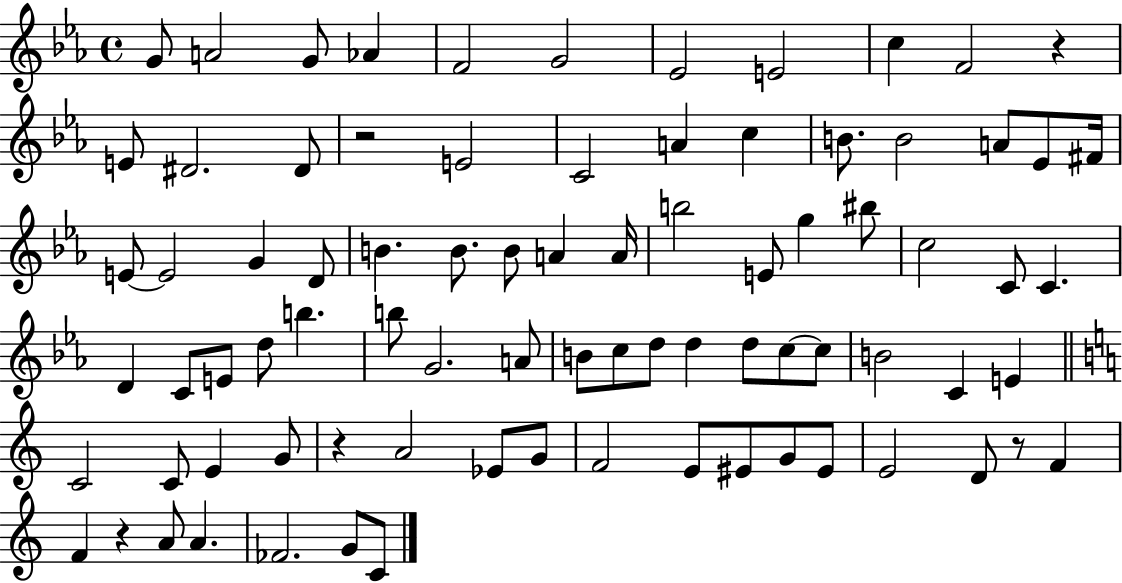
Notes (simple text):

G4/e A4/h G4/e Ab4/q F4/h G4/h Eb4/h E4/h C5/q F4/h R/q E4/e D#4/h. D#4/e R/h E4/h C4/h A4/q C5/q B4/e. B4/h A4/e Eb4/e F#4/s E4/e E4/h G4/q D4/e B4/q. B4/e. B4/e A4/q A4/s B5/h E4/e G5/q B#5/e C5/h C4/e C4/q. D4/q C4/e E4/e D5/e B5/q. B5/e G4/h. A4/e B4/e C5/e D5/e D5/q D5/e C5/e C5/e B4/h C4/q E4/q C4/h C4/e E4/q G4/e R/q A4/h Eb4/e G4/e F4/h E4/e E#4/e G4/e E#4/e E4/h D4/e R/e F4/q F4/q R/q A4/e A4/q. Fb4/h. G4/e C4/e